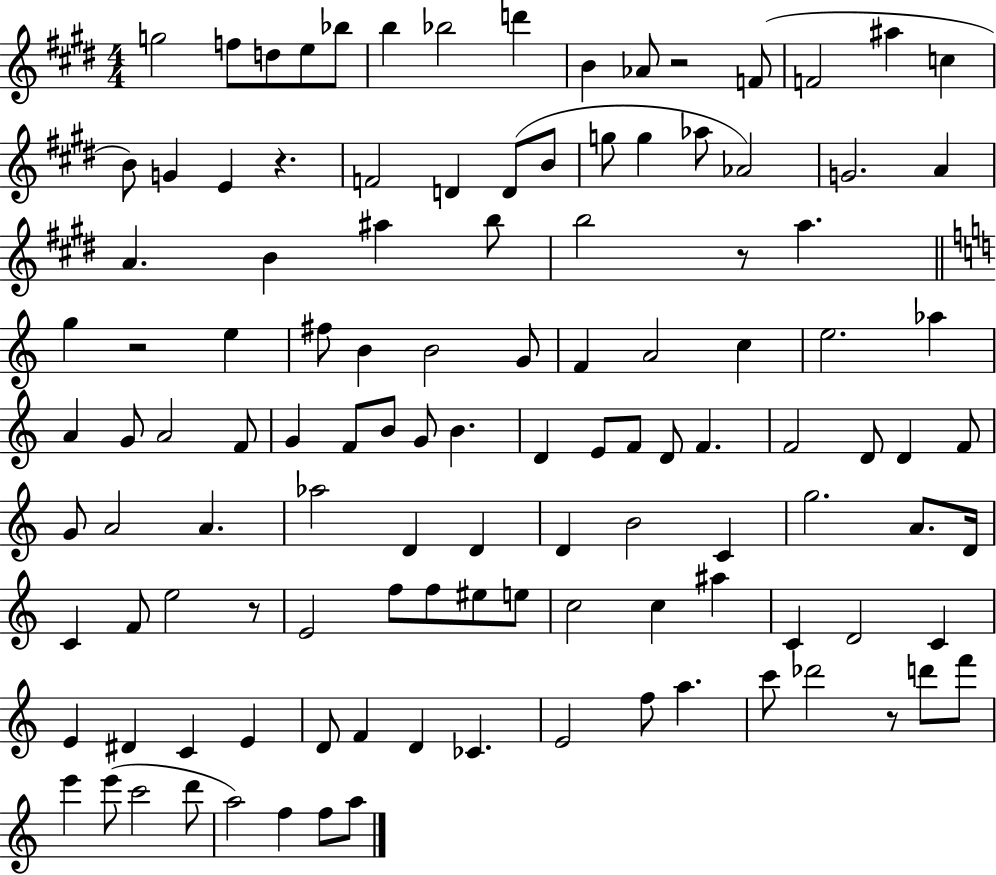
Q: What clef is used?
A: treble